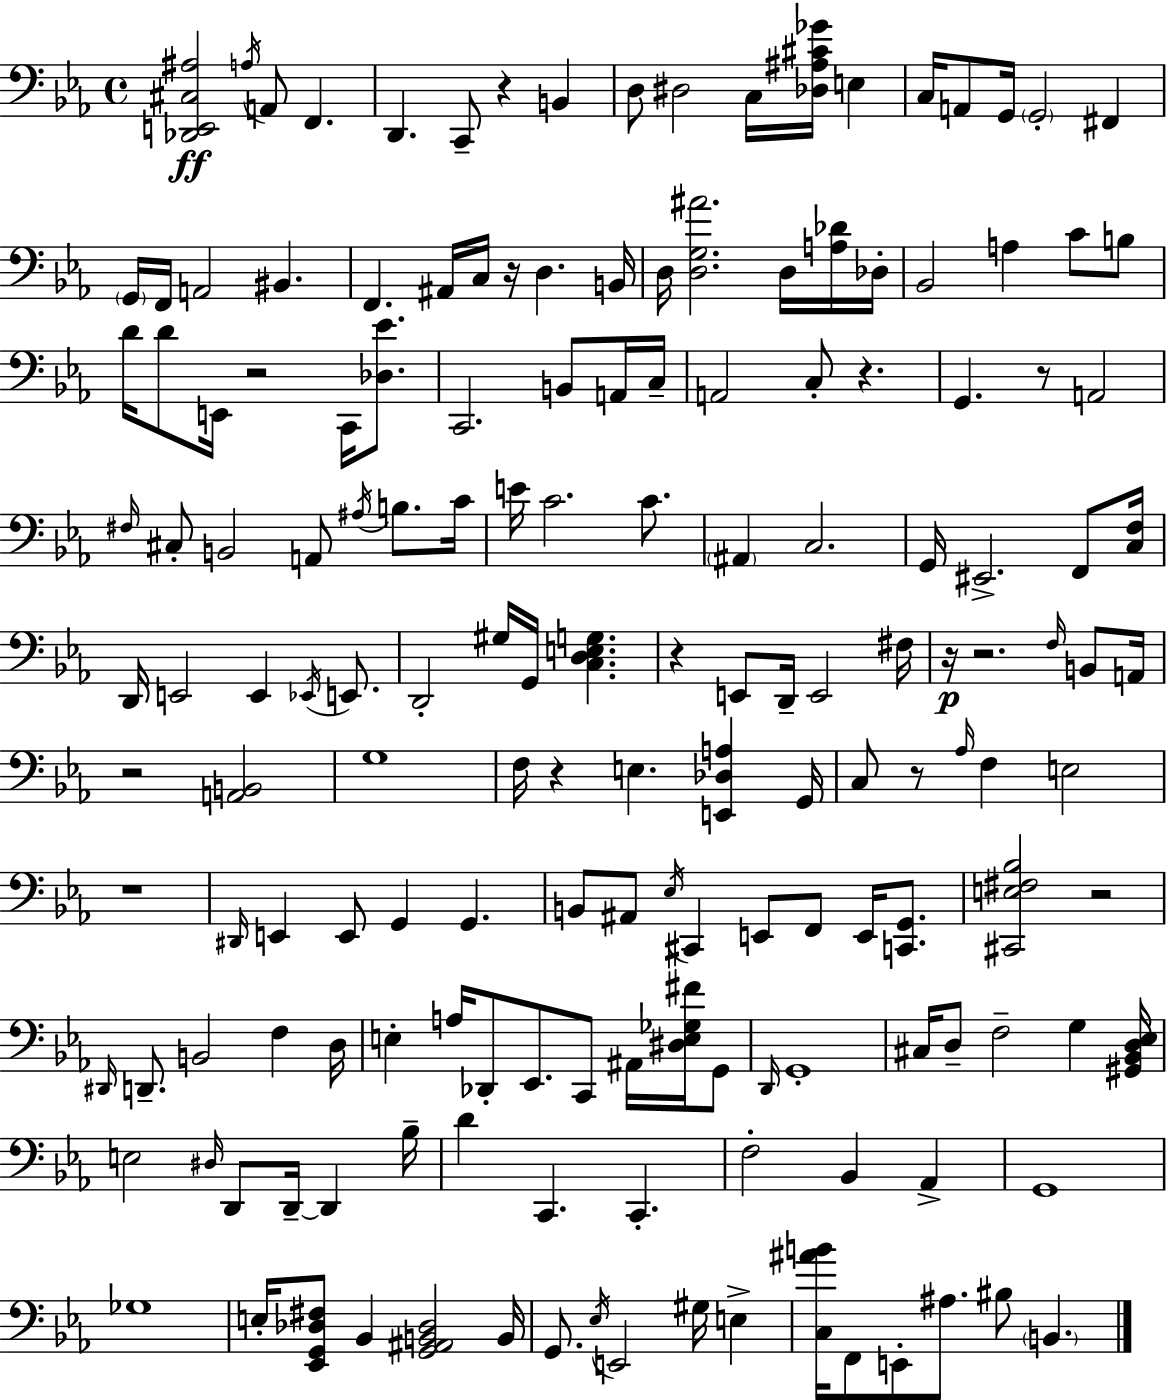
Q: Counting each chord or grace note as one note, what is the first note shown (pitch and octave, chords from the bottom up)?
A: [Db2,E2,C#3,A#3]